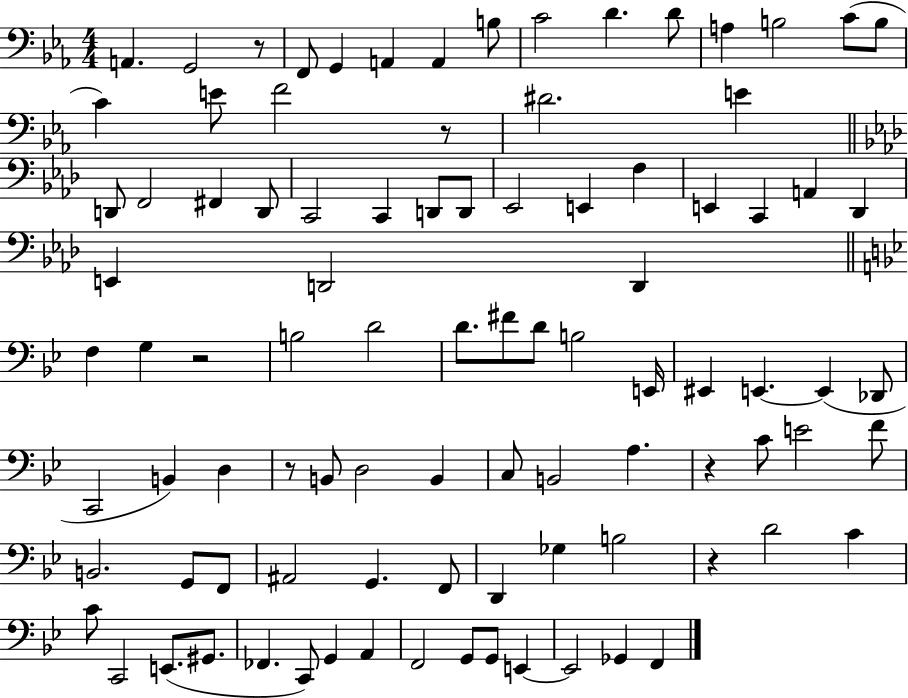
A2/q. G2/h R/e F2/e G2/q A2/q A2/q B3/e C4/h D4/q. D4/e A3/q B3/h C4/e B3/e C4/q E4/e F4/h R/e D#4/h. E4/q D2/e F2/h F#2/q D2/e C2/h C2/q D2/e D2/e Eb2/h E2/q F3/q E2/q C2/q A2/q Db2/q E2/q D2/h D2/q F3/q G3/q R/h B3/h D4/h D4/e. F#4/e D4/e B3/h E2/s E#2/q E2/q. E2/q Db2/e C2/h B2/q D3/q R/e B2/e D3/h B2/q C3/e B2/h A3/q. R/q C4/e E4/h F4/e B2/h. G2/e F2/e A#2/h G2/q. F2/e D2/q Gb3/q B3/h R/q D4/h C4/q C4/e C2/h E2/e. G#2/e. Fb2/q. C2/e G2/q A2/q F2/h G2/e G2/e E2/q E2/h Gb2/q F2/q